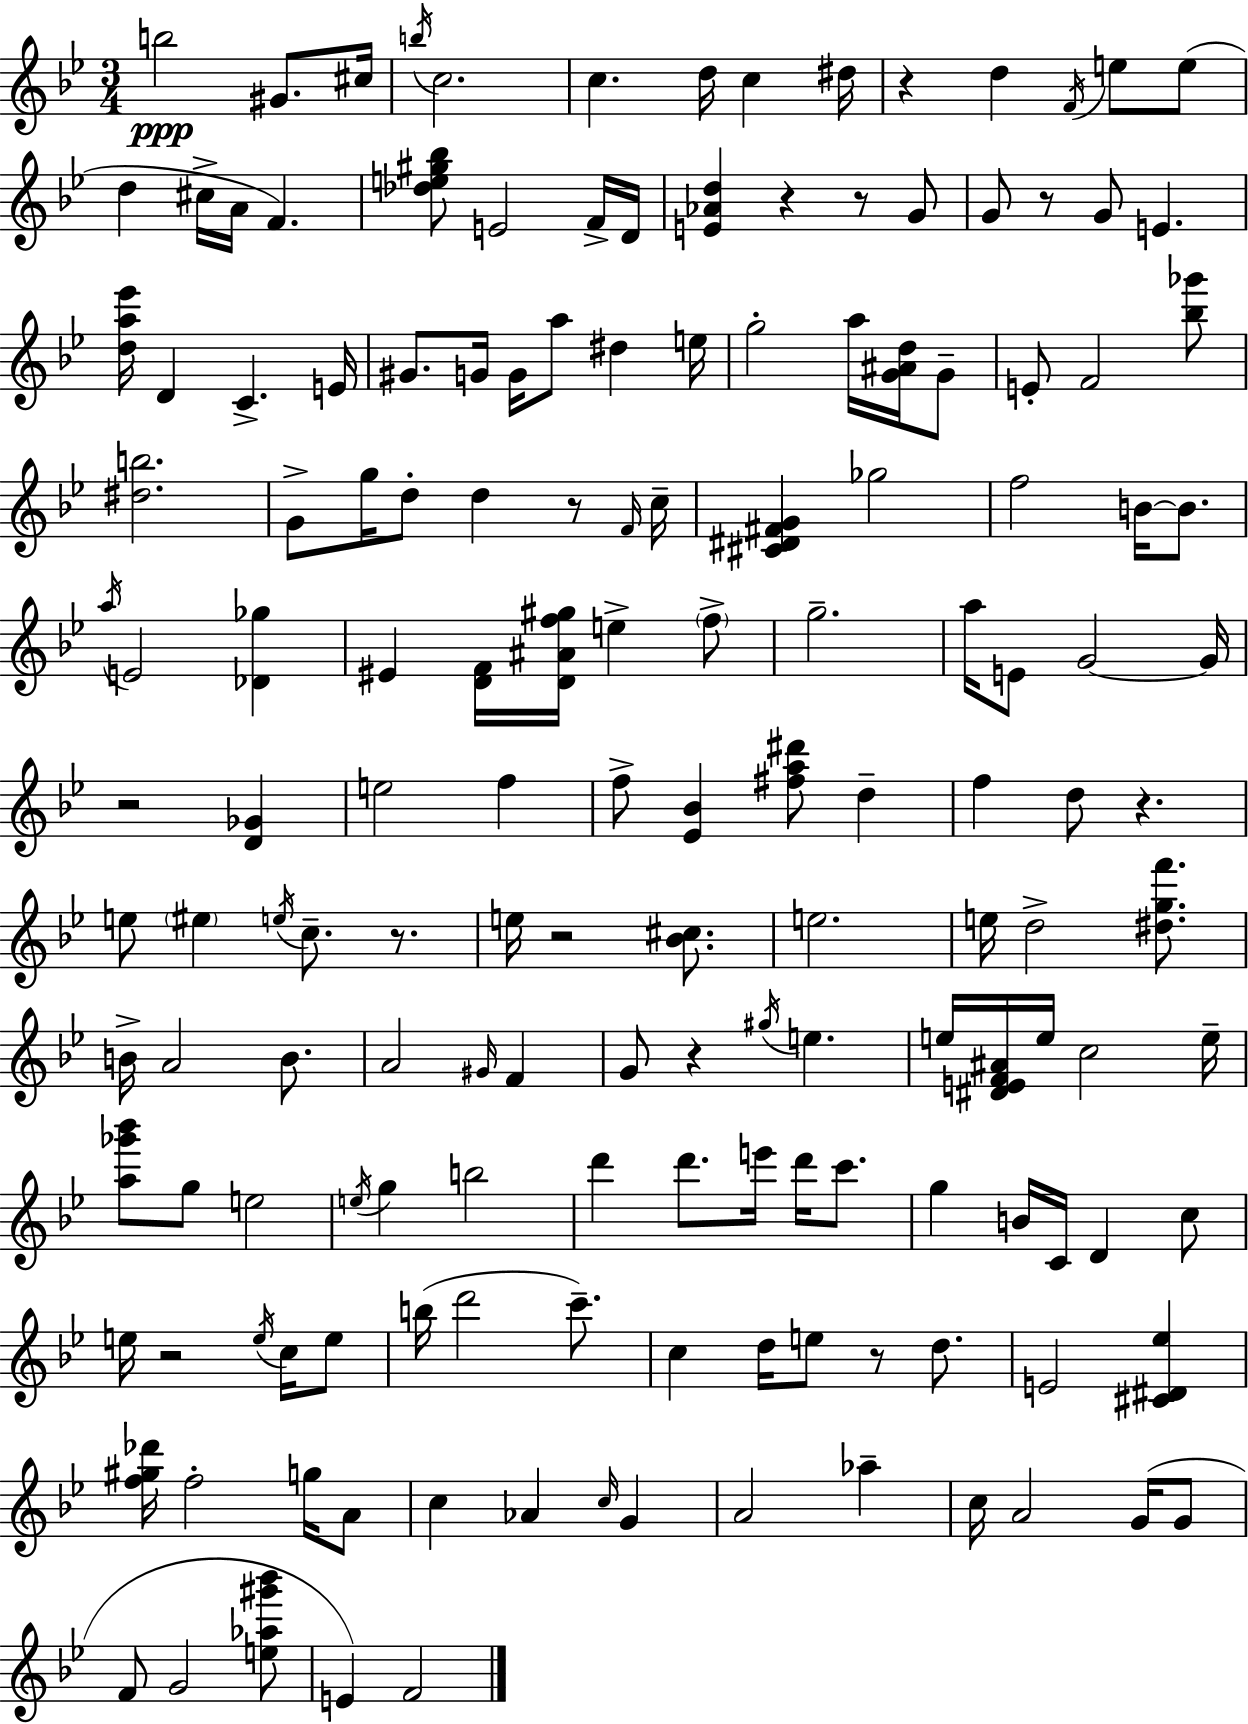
{
  \clef treble
  \numericTimeSignature
  \time 3/4
  \key bes \major
  b''2\ppp gis'8. cis''16 | \acciaccatura { b''16 } c''2. | c''4. d''16 c''4 dis''16 | r4 d''4 \acciaccatura { f'16 } e''8 e''8( | \break d''4 cis''16-> a'16 f'4.) | <des'' e'' gis'' bes''>8 e'2 f'16-> d'16 | <e' aes' d''>4 r4 r8 g'8 | g'8 r8 g'8 e'4. | \break <d'' a'' ees'''>16 d'4 c'4.-> e'16 | gis'8. g'16 g'16 a''8 dis''4 e''16 | g''2-. a''16 <g' ais' d''>16 g'8-- | e'8-. f'2 <bes'' ges'''>8 | \break <dis'' b''>2. | g'8-> g''16 d''8-. d''4 r8 \grace { f'16 } c''16-- | <cis' dis' fis' g'>4 ges''2 | f''2 b'16~ b'8. | \break \acciaccatura { a''16 } e'2 <des' ges''>4 | eis'4 <d' f'>16 <d' ais' f'' gis''>16 e''4-> \parenthesize f''8-> | g''2.-- | a''16 e'8 g'2~ g'16 | \break r2 <d' ges'>4 | e''2 f''4 | f''8-> <ees' bes'>4 <fis'' a'' dis'''>8 d''4-- | f''4 d''8 r4. | \break e''8 \parenthesize eis''4 \acciaccatura { e''16 } c''8.-- r8. | e''16 r2 <bes' cis''>8. | e''2. | e''16 d''2-> <dis'' g'' f'''>8. | \break b'16-> a'2 b'8. | a'2 \grace { gis'16 } f'4 | g'8 r4 \acciaccatura { gis''16 } e''4. | e''16 <dis' e' f' ais'>16 e''16 c''2 e''16-- | \break <a'' ges''' bes'''>8 g''8 e''2 | \acciaccatura { e''16 } g''4 b''2 | d'''4 d'''8. e'''16 d'''16 c'''8. | g''4 b'16 c'16 d'4 c''8 | \break e''16 r2 \acciaccatura { e''16 } c''16 e''8 | b''16( d'''2 c'''8.--) | c''4 d''16 e''8 r8 d''8. | e'2 <cis' dis' ees''>4 | \break <f'' gis'' des'''>16 f''2-. g''16 a'8 | c''4 aes'4 \grace { c''16 } g'4 | a'2 aes''4-- | c''16 a'2 g'16( g'8 | \break f'8 g'2 <e'' aes'' gis''' bes'''>8 | e'4) f'2 | \bar "|."
}